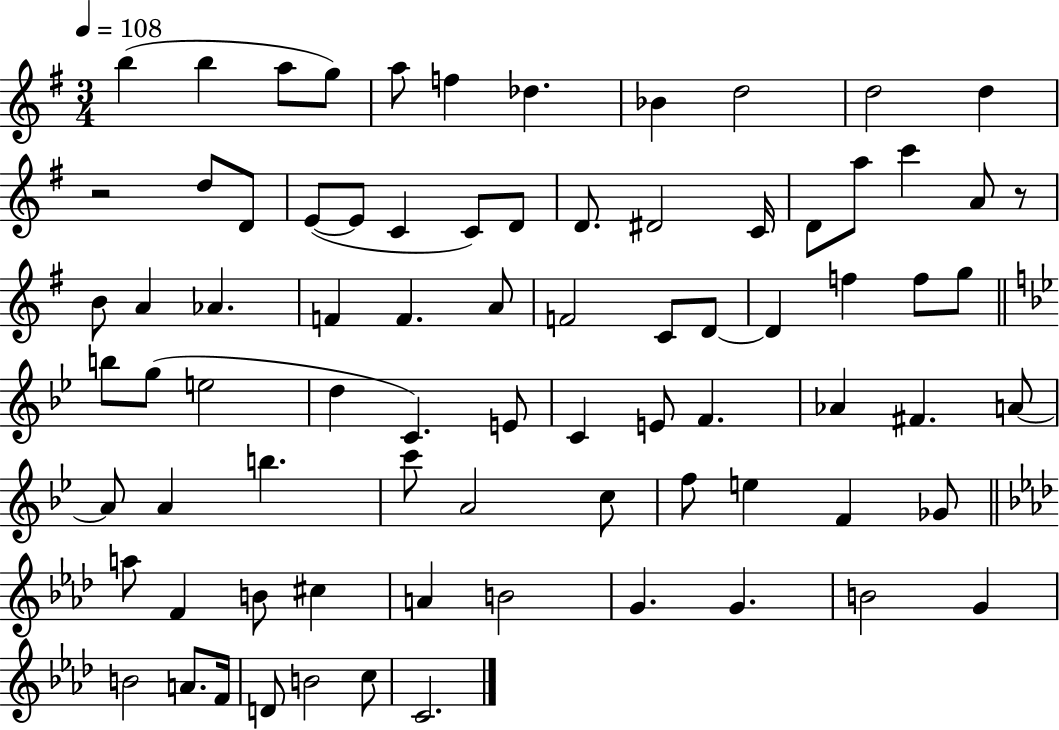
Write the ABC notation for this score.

X:1
T:
M:3/4
L:1/8
Q:1/4=108
K:G
(b2 b2 a g) | a =f2 _d3 | _B2 d4 | d4 d2 |
z4 d D | (E- E C2 C) D | D3/2 ^D4 C/2 | D a c'2 A z |
B A2 _A3 | =F2 =F3 A | =F4 C D- | D2 =f2 =f g ||
K:Bb
=b (g =e4 | d2 C3) =E | C2 =E F3 | _A2 ^F3 =A- |
A A2 =b3 | c' A4 c | f =e2 F2 _G ||
K:Ab
=a F2 =B ^c2 | =A2 =B4 | G3 G3 | =B4 G2 |
=B4 =A3/2 F/2 | =D =B4 c | C6 |]